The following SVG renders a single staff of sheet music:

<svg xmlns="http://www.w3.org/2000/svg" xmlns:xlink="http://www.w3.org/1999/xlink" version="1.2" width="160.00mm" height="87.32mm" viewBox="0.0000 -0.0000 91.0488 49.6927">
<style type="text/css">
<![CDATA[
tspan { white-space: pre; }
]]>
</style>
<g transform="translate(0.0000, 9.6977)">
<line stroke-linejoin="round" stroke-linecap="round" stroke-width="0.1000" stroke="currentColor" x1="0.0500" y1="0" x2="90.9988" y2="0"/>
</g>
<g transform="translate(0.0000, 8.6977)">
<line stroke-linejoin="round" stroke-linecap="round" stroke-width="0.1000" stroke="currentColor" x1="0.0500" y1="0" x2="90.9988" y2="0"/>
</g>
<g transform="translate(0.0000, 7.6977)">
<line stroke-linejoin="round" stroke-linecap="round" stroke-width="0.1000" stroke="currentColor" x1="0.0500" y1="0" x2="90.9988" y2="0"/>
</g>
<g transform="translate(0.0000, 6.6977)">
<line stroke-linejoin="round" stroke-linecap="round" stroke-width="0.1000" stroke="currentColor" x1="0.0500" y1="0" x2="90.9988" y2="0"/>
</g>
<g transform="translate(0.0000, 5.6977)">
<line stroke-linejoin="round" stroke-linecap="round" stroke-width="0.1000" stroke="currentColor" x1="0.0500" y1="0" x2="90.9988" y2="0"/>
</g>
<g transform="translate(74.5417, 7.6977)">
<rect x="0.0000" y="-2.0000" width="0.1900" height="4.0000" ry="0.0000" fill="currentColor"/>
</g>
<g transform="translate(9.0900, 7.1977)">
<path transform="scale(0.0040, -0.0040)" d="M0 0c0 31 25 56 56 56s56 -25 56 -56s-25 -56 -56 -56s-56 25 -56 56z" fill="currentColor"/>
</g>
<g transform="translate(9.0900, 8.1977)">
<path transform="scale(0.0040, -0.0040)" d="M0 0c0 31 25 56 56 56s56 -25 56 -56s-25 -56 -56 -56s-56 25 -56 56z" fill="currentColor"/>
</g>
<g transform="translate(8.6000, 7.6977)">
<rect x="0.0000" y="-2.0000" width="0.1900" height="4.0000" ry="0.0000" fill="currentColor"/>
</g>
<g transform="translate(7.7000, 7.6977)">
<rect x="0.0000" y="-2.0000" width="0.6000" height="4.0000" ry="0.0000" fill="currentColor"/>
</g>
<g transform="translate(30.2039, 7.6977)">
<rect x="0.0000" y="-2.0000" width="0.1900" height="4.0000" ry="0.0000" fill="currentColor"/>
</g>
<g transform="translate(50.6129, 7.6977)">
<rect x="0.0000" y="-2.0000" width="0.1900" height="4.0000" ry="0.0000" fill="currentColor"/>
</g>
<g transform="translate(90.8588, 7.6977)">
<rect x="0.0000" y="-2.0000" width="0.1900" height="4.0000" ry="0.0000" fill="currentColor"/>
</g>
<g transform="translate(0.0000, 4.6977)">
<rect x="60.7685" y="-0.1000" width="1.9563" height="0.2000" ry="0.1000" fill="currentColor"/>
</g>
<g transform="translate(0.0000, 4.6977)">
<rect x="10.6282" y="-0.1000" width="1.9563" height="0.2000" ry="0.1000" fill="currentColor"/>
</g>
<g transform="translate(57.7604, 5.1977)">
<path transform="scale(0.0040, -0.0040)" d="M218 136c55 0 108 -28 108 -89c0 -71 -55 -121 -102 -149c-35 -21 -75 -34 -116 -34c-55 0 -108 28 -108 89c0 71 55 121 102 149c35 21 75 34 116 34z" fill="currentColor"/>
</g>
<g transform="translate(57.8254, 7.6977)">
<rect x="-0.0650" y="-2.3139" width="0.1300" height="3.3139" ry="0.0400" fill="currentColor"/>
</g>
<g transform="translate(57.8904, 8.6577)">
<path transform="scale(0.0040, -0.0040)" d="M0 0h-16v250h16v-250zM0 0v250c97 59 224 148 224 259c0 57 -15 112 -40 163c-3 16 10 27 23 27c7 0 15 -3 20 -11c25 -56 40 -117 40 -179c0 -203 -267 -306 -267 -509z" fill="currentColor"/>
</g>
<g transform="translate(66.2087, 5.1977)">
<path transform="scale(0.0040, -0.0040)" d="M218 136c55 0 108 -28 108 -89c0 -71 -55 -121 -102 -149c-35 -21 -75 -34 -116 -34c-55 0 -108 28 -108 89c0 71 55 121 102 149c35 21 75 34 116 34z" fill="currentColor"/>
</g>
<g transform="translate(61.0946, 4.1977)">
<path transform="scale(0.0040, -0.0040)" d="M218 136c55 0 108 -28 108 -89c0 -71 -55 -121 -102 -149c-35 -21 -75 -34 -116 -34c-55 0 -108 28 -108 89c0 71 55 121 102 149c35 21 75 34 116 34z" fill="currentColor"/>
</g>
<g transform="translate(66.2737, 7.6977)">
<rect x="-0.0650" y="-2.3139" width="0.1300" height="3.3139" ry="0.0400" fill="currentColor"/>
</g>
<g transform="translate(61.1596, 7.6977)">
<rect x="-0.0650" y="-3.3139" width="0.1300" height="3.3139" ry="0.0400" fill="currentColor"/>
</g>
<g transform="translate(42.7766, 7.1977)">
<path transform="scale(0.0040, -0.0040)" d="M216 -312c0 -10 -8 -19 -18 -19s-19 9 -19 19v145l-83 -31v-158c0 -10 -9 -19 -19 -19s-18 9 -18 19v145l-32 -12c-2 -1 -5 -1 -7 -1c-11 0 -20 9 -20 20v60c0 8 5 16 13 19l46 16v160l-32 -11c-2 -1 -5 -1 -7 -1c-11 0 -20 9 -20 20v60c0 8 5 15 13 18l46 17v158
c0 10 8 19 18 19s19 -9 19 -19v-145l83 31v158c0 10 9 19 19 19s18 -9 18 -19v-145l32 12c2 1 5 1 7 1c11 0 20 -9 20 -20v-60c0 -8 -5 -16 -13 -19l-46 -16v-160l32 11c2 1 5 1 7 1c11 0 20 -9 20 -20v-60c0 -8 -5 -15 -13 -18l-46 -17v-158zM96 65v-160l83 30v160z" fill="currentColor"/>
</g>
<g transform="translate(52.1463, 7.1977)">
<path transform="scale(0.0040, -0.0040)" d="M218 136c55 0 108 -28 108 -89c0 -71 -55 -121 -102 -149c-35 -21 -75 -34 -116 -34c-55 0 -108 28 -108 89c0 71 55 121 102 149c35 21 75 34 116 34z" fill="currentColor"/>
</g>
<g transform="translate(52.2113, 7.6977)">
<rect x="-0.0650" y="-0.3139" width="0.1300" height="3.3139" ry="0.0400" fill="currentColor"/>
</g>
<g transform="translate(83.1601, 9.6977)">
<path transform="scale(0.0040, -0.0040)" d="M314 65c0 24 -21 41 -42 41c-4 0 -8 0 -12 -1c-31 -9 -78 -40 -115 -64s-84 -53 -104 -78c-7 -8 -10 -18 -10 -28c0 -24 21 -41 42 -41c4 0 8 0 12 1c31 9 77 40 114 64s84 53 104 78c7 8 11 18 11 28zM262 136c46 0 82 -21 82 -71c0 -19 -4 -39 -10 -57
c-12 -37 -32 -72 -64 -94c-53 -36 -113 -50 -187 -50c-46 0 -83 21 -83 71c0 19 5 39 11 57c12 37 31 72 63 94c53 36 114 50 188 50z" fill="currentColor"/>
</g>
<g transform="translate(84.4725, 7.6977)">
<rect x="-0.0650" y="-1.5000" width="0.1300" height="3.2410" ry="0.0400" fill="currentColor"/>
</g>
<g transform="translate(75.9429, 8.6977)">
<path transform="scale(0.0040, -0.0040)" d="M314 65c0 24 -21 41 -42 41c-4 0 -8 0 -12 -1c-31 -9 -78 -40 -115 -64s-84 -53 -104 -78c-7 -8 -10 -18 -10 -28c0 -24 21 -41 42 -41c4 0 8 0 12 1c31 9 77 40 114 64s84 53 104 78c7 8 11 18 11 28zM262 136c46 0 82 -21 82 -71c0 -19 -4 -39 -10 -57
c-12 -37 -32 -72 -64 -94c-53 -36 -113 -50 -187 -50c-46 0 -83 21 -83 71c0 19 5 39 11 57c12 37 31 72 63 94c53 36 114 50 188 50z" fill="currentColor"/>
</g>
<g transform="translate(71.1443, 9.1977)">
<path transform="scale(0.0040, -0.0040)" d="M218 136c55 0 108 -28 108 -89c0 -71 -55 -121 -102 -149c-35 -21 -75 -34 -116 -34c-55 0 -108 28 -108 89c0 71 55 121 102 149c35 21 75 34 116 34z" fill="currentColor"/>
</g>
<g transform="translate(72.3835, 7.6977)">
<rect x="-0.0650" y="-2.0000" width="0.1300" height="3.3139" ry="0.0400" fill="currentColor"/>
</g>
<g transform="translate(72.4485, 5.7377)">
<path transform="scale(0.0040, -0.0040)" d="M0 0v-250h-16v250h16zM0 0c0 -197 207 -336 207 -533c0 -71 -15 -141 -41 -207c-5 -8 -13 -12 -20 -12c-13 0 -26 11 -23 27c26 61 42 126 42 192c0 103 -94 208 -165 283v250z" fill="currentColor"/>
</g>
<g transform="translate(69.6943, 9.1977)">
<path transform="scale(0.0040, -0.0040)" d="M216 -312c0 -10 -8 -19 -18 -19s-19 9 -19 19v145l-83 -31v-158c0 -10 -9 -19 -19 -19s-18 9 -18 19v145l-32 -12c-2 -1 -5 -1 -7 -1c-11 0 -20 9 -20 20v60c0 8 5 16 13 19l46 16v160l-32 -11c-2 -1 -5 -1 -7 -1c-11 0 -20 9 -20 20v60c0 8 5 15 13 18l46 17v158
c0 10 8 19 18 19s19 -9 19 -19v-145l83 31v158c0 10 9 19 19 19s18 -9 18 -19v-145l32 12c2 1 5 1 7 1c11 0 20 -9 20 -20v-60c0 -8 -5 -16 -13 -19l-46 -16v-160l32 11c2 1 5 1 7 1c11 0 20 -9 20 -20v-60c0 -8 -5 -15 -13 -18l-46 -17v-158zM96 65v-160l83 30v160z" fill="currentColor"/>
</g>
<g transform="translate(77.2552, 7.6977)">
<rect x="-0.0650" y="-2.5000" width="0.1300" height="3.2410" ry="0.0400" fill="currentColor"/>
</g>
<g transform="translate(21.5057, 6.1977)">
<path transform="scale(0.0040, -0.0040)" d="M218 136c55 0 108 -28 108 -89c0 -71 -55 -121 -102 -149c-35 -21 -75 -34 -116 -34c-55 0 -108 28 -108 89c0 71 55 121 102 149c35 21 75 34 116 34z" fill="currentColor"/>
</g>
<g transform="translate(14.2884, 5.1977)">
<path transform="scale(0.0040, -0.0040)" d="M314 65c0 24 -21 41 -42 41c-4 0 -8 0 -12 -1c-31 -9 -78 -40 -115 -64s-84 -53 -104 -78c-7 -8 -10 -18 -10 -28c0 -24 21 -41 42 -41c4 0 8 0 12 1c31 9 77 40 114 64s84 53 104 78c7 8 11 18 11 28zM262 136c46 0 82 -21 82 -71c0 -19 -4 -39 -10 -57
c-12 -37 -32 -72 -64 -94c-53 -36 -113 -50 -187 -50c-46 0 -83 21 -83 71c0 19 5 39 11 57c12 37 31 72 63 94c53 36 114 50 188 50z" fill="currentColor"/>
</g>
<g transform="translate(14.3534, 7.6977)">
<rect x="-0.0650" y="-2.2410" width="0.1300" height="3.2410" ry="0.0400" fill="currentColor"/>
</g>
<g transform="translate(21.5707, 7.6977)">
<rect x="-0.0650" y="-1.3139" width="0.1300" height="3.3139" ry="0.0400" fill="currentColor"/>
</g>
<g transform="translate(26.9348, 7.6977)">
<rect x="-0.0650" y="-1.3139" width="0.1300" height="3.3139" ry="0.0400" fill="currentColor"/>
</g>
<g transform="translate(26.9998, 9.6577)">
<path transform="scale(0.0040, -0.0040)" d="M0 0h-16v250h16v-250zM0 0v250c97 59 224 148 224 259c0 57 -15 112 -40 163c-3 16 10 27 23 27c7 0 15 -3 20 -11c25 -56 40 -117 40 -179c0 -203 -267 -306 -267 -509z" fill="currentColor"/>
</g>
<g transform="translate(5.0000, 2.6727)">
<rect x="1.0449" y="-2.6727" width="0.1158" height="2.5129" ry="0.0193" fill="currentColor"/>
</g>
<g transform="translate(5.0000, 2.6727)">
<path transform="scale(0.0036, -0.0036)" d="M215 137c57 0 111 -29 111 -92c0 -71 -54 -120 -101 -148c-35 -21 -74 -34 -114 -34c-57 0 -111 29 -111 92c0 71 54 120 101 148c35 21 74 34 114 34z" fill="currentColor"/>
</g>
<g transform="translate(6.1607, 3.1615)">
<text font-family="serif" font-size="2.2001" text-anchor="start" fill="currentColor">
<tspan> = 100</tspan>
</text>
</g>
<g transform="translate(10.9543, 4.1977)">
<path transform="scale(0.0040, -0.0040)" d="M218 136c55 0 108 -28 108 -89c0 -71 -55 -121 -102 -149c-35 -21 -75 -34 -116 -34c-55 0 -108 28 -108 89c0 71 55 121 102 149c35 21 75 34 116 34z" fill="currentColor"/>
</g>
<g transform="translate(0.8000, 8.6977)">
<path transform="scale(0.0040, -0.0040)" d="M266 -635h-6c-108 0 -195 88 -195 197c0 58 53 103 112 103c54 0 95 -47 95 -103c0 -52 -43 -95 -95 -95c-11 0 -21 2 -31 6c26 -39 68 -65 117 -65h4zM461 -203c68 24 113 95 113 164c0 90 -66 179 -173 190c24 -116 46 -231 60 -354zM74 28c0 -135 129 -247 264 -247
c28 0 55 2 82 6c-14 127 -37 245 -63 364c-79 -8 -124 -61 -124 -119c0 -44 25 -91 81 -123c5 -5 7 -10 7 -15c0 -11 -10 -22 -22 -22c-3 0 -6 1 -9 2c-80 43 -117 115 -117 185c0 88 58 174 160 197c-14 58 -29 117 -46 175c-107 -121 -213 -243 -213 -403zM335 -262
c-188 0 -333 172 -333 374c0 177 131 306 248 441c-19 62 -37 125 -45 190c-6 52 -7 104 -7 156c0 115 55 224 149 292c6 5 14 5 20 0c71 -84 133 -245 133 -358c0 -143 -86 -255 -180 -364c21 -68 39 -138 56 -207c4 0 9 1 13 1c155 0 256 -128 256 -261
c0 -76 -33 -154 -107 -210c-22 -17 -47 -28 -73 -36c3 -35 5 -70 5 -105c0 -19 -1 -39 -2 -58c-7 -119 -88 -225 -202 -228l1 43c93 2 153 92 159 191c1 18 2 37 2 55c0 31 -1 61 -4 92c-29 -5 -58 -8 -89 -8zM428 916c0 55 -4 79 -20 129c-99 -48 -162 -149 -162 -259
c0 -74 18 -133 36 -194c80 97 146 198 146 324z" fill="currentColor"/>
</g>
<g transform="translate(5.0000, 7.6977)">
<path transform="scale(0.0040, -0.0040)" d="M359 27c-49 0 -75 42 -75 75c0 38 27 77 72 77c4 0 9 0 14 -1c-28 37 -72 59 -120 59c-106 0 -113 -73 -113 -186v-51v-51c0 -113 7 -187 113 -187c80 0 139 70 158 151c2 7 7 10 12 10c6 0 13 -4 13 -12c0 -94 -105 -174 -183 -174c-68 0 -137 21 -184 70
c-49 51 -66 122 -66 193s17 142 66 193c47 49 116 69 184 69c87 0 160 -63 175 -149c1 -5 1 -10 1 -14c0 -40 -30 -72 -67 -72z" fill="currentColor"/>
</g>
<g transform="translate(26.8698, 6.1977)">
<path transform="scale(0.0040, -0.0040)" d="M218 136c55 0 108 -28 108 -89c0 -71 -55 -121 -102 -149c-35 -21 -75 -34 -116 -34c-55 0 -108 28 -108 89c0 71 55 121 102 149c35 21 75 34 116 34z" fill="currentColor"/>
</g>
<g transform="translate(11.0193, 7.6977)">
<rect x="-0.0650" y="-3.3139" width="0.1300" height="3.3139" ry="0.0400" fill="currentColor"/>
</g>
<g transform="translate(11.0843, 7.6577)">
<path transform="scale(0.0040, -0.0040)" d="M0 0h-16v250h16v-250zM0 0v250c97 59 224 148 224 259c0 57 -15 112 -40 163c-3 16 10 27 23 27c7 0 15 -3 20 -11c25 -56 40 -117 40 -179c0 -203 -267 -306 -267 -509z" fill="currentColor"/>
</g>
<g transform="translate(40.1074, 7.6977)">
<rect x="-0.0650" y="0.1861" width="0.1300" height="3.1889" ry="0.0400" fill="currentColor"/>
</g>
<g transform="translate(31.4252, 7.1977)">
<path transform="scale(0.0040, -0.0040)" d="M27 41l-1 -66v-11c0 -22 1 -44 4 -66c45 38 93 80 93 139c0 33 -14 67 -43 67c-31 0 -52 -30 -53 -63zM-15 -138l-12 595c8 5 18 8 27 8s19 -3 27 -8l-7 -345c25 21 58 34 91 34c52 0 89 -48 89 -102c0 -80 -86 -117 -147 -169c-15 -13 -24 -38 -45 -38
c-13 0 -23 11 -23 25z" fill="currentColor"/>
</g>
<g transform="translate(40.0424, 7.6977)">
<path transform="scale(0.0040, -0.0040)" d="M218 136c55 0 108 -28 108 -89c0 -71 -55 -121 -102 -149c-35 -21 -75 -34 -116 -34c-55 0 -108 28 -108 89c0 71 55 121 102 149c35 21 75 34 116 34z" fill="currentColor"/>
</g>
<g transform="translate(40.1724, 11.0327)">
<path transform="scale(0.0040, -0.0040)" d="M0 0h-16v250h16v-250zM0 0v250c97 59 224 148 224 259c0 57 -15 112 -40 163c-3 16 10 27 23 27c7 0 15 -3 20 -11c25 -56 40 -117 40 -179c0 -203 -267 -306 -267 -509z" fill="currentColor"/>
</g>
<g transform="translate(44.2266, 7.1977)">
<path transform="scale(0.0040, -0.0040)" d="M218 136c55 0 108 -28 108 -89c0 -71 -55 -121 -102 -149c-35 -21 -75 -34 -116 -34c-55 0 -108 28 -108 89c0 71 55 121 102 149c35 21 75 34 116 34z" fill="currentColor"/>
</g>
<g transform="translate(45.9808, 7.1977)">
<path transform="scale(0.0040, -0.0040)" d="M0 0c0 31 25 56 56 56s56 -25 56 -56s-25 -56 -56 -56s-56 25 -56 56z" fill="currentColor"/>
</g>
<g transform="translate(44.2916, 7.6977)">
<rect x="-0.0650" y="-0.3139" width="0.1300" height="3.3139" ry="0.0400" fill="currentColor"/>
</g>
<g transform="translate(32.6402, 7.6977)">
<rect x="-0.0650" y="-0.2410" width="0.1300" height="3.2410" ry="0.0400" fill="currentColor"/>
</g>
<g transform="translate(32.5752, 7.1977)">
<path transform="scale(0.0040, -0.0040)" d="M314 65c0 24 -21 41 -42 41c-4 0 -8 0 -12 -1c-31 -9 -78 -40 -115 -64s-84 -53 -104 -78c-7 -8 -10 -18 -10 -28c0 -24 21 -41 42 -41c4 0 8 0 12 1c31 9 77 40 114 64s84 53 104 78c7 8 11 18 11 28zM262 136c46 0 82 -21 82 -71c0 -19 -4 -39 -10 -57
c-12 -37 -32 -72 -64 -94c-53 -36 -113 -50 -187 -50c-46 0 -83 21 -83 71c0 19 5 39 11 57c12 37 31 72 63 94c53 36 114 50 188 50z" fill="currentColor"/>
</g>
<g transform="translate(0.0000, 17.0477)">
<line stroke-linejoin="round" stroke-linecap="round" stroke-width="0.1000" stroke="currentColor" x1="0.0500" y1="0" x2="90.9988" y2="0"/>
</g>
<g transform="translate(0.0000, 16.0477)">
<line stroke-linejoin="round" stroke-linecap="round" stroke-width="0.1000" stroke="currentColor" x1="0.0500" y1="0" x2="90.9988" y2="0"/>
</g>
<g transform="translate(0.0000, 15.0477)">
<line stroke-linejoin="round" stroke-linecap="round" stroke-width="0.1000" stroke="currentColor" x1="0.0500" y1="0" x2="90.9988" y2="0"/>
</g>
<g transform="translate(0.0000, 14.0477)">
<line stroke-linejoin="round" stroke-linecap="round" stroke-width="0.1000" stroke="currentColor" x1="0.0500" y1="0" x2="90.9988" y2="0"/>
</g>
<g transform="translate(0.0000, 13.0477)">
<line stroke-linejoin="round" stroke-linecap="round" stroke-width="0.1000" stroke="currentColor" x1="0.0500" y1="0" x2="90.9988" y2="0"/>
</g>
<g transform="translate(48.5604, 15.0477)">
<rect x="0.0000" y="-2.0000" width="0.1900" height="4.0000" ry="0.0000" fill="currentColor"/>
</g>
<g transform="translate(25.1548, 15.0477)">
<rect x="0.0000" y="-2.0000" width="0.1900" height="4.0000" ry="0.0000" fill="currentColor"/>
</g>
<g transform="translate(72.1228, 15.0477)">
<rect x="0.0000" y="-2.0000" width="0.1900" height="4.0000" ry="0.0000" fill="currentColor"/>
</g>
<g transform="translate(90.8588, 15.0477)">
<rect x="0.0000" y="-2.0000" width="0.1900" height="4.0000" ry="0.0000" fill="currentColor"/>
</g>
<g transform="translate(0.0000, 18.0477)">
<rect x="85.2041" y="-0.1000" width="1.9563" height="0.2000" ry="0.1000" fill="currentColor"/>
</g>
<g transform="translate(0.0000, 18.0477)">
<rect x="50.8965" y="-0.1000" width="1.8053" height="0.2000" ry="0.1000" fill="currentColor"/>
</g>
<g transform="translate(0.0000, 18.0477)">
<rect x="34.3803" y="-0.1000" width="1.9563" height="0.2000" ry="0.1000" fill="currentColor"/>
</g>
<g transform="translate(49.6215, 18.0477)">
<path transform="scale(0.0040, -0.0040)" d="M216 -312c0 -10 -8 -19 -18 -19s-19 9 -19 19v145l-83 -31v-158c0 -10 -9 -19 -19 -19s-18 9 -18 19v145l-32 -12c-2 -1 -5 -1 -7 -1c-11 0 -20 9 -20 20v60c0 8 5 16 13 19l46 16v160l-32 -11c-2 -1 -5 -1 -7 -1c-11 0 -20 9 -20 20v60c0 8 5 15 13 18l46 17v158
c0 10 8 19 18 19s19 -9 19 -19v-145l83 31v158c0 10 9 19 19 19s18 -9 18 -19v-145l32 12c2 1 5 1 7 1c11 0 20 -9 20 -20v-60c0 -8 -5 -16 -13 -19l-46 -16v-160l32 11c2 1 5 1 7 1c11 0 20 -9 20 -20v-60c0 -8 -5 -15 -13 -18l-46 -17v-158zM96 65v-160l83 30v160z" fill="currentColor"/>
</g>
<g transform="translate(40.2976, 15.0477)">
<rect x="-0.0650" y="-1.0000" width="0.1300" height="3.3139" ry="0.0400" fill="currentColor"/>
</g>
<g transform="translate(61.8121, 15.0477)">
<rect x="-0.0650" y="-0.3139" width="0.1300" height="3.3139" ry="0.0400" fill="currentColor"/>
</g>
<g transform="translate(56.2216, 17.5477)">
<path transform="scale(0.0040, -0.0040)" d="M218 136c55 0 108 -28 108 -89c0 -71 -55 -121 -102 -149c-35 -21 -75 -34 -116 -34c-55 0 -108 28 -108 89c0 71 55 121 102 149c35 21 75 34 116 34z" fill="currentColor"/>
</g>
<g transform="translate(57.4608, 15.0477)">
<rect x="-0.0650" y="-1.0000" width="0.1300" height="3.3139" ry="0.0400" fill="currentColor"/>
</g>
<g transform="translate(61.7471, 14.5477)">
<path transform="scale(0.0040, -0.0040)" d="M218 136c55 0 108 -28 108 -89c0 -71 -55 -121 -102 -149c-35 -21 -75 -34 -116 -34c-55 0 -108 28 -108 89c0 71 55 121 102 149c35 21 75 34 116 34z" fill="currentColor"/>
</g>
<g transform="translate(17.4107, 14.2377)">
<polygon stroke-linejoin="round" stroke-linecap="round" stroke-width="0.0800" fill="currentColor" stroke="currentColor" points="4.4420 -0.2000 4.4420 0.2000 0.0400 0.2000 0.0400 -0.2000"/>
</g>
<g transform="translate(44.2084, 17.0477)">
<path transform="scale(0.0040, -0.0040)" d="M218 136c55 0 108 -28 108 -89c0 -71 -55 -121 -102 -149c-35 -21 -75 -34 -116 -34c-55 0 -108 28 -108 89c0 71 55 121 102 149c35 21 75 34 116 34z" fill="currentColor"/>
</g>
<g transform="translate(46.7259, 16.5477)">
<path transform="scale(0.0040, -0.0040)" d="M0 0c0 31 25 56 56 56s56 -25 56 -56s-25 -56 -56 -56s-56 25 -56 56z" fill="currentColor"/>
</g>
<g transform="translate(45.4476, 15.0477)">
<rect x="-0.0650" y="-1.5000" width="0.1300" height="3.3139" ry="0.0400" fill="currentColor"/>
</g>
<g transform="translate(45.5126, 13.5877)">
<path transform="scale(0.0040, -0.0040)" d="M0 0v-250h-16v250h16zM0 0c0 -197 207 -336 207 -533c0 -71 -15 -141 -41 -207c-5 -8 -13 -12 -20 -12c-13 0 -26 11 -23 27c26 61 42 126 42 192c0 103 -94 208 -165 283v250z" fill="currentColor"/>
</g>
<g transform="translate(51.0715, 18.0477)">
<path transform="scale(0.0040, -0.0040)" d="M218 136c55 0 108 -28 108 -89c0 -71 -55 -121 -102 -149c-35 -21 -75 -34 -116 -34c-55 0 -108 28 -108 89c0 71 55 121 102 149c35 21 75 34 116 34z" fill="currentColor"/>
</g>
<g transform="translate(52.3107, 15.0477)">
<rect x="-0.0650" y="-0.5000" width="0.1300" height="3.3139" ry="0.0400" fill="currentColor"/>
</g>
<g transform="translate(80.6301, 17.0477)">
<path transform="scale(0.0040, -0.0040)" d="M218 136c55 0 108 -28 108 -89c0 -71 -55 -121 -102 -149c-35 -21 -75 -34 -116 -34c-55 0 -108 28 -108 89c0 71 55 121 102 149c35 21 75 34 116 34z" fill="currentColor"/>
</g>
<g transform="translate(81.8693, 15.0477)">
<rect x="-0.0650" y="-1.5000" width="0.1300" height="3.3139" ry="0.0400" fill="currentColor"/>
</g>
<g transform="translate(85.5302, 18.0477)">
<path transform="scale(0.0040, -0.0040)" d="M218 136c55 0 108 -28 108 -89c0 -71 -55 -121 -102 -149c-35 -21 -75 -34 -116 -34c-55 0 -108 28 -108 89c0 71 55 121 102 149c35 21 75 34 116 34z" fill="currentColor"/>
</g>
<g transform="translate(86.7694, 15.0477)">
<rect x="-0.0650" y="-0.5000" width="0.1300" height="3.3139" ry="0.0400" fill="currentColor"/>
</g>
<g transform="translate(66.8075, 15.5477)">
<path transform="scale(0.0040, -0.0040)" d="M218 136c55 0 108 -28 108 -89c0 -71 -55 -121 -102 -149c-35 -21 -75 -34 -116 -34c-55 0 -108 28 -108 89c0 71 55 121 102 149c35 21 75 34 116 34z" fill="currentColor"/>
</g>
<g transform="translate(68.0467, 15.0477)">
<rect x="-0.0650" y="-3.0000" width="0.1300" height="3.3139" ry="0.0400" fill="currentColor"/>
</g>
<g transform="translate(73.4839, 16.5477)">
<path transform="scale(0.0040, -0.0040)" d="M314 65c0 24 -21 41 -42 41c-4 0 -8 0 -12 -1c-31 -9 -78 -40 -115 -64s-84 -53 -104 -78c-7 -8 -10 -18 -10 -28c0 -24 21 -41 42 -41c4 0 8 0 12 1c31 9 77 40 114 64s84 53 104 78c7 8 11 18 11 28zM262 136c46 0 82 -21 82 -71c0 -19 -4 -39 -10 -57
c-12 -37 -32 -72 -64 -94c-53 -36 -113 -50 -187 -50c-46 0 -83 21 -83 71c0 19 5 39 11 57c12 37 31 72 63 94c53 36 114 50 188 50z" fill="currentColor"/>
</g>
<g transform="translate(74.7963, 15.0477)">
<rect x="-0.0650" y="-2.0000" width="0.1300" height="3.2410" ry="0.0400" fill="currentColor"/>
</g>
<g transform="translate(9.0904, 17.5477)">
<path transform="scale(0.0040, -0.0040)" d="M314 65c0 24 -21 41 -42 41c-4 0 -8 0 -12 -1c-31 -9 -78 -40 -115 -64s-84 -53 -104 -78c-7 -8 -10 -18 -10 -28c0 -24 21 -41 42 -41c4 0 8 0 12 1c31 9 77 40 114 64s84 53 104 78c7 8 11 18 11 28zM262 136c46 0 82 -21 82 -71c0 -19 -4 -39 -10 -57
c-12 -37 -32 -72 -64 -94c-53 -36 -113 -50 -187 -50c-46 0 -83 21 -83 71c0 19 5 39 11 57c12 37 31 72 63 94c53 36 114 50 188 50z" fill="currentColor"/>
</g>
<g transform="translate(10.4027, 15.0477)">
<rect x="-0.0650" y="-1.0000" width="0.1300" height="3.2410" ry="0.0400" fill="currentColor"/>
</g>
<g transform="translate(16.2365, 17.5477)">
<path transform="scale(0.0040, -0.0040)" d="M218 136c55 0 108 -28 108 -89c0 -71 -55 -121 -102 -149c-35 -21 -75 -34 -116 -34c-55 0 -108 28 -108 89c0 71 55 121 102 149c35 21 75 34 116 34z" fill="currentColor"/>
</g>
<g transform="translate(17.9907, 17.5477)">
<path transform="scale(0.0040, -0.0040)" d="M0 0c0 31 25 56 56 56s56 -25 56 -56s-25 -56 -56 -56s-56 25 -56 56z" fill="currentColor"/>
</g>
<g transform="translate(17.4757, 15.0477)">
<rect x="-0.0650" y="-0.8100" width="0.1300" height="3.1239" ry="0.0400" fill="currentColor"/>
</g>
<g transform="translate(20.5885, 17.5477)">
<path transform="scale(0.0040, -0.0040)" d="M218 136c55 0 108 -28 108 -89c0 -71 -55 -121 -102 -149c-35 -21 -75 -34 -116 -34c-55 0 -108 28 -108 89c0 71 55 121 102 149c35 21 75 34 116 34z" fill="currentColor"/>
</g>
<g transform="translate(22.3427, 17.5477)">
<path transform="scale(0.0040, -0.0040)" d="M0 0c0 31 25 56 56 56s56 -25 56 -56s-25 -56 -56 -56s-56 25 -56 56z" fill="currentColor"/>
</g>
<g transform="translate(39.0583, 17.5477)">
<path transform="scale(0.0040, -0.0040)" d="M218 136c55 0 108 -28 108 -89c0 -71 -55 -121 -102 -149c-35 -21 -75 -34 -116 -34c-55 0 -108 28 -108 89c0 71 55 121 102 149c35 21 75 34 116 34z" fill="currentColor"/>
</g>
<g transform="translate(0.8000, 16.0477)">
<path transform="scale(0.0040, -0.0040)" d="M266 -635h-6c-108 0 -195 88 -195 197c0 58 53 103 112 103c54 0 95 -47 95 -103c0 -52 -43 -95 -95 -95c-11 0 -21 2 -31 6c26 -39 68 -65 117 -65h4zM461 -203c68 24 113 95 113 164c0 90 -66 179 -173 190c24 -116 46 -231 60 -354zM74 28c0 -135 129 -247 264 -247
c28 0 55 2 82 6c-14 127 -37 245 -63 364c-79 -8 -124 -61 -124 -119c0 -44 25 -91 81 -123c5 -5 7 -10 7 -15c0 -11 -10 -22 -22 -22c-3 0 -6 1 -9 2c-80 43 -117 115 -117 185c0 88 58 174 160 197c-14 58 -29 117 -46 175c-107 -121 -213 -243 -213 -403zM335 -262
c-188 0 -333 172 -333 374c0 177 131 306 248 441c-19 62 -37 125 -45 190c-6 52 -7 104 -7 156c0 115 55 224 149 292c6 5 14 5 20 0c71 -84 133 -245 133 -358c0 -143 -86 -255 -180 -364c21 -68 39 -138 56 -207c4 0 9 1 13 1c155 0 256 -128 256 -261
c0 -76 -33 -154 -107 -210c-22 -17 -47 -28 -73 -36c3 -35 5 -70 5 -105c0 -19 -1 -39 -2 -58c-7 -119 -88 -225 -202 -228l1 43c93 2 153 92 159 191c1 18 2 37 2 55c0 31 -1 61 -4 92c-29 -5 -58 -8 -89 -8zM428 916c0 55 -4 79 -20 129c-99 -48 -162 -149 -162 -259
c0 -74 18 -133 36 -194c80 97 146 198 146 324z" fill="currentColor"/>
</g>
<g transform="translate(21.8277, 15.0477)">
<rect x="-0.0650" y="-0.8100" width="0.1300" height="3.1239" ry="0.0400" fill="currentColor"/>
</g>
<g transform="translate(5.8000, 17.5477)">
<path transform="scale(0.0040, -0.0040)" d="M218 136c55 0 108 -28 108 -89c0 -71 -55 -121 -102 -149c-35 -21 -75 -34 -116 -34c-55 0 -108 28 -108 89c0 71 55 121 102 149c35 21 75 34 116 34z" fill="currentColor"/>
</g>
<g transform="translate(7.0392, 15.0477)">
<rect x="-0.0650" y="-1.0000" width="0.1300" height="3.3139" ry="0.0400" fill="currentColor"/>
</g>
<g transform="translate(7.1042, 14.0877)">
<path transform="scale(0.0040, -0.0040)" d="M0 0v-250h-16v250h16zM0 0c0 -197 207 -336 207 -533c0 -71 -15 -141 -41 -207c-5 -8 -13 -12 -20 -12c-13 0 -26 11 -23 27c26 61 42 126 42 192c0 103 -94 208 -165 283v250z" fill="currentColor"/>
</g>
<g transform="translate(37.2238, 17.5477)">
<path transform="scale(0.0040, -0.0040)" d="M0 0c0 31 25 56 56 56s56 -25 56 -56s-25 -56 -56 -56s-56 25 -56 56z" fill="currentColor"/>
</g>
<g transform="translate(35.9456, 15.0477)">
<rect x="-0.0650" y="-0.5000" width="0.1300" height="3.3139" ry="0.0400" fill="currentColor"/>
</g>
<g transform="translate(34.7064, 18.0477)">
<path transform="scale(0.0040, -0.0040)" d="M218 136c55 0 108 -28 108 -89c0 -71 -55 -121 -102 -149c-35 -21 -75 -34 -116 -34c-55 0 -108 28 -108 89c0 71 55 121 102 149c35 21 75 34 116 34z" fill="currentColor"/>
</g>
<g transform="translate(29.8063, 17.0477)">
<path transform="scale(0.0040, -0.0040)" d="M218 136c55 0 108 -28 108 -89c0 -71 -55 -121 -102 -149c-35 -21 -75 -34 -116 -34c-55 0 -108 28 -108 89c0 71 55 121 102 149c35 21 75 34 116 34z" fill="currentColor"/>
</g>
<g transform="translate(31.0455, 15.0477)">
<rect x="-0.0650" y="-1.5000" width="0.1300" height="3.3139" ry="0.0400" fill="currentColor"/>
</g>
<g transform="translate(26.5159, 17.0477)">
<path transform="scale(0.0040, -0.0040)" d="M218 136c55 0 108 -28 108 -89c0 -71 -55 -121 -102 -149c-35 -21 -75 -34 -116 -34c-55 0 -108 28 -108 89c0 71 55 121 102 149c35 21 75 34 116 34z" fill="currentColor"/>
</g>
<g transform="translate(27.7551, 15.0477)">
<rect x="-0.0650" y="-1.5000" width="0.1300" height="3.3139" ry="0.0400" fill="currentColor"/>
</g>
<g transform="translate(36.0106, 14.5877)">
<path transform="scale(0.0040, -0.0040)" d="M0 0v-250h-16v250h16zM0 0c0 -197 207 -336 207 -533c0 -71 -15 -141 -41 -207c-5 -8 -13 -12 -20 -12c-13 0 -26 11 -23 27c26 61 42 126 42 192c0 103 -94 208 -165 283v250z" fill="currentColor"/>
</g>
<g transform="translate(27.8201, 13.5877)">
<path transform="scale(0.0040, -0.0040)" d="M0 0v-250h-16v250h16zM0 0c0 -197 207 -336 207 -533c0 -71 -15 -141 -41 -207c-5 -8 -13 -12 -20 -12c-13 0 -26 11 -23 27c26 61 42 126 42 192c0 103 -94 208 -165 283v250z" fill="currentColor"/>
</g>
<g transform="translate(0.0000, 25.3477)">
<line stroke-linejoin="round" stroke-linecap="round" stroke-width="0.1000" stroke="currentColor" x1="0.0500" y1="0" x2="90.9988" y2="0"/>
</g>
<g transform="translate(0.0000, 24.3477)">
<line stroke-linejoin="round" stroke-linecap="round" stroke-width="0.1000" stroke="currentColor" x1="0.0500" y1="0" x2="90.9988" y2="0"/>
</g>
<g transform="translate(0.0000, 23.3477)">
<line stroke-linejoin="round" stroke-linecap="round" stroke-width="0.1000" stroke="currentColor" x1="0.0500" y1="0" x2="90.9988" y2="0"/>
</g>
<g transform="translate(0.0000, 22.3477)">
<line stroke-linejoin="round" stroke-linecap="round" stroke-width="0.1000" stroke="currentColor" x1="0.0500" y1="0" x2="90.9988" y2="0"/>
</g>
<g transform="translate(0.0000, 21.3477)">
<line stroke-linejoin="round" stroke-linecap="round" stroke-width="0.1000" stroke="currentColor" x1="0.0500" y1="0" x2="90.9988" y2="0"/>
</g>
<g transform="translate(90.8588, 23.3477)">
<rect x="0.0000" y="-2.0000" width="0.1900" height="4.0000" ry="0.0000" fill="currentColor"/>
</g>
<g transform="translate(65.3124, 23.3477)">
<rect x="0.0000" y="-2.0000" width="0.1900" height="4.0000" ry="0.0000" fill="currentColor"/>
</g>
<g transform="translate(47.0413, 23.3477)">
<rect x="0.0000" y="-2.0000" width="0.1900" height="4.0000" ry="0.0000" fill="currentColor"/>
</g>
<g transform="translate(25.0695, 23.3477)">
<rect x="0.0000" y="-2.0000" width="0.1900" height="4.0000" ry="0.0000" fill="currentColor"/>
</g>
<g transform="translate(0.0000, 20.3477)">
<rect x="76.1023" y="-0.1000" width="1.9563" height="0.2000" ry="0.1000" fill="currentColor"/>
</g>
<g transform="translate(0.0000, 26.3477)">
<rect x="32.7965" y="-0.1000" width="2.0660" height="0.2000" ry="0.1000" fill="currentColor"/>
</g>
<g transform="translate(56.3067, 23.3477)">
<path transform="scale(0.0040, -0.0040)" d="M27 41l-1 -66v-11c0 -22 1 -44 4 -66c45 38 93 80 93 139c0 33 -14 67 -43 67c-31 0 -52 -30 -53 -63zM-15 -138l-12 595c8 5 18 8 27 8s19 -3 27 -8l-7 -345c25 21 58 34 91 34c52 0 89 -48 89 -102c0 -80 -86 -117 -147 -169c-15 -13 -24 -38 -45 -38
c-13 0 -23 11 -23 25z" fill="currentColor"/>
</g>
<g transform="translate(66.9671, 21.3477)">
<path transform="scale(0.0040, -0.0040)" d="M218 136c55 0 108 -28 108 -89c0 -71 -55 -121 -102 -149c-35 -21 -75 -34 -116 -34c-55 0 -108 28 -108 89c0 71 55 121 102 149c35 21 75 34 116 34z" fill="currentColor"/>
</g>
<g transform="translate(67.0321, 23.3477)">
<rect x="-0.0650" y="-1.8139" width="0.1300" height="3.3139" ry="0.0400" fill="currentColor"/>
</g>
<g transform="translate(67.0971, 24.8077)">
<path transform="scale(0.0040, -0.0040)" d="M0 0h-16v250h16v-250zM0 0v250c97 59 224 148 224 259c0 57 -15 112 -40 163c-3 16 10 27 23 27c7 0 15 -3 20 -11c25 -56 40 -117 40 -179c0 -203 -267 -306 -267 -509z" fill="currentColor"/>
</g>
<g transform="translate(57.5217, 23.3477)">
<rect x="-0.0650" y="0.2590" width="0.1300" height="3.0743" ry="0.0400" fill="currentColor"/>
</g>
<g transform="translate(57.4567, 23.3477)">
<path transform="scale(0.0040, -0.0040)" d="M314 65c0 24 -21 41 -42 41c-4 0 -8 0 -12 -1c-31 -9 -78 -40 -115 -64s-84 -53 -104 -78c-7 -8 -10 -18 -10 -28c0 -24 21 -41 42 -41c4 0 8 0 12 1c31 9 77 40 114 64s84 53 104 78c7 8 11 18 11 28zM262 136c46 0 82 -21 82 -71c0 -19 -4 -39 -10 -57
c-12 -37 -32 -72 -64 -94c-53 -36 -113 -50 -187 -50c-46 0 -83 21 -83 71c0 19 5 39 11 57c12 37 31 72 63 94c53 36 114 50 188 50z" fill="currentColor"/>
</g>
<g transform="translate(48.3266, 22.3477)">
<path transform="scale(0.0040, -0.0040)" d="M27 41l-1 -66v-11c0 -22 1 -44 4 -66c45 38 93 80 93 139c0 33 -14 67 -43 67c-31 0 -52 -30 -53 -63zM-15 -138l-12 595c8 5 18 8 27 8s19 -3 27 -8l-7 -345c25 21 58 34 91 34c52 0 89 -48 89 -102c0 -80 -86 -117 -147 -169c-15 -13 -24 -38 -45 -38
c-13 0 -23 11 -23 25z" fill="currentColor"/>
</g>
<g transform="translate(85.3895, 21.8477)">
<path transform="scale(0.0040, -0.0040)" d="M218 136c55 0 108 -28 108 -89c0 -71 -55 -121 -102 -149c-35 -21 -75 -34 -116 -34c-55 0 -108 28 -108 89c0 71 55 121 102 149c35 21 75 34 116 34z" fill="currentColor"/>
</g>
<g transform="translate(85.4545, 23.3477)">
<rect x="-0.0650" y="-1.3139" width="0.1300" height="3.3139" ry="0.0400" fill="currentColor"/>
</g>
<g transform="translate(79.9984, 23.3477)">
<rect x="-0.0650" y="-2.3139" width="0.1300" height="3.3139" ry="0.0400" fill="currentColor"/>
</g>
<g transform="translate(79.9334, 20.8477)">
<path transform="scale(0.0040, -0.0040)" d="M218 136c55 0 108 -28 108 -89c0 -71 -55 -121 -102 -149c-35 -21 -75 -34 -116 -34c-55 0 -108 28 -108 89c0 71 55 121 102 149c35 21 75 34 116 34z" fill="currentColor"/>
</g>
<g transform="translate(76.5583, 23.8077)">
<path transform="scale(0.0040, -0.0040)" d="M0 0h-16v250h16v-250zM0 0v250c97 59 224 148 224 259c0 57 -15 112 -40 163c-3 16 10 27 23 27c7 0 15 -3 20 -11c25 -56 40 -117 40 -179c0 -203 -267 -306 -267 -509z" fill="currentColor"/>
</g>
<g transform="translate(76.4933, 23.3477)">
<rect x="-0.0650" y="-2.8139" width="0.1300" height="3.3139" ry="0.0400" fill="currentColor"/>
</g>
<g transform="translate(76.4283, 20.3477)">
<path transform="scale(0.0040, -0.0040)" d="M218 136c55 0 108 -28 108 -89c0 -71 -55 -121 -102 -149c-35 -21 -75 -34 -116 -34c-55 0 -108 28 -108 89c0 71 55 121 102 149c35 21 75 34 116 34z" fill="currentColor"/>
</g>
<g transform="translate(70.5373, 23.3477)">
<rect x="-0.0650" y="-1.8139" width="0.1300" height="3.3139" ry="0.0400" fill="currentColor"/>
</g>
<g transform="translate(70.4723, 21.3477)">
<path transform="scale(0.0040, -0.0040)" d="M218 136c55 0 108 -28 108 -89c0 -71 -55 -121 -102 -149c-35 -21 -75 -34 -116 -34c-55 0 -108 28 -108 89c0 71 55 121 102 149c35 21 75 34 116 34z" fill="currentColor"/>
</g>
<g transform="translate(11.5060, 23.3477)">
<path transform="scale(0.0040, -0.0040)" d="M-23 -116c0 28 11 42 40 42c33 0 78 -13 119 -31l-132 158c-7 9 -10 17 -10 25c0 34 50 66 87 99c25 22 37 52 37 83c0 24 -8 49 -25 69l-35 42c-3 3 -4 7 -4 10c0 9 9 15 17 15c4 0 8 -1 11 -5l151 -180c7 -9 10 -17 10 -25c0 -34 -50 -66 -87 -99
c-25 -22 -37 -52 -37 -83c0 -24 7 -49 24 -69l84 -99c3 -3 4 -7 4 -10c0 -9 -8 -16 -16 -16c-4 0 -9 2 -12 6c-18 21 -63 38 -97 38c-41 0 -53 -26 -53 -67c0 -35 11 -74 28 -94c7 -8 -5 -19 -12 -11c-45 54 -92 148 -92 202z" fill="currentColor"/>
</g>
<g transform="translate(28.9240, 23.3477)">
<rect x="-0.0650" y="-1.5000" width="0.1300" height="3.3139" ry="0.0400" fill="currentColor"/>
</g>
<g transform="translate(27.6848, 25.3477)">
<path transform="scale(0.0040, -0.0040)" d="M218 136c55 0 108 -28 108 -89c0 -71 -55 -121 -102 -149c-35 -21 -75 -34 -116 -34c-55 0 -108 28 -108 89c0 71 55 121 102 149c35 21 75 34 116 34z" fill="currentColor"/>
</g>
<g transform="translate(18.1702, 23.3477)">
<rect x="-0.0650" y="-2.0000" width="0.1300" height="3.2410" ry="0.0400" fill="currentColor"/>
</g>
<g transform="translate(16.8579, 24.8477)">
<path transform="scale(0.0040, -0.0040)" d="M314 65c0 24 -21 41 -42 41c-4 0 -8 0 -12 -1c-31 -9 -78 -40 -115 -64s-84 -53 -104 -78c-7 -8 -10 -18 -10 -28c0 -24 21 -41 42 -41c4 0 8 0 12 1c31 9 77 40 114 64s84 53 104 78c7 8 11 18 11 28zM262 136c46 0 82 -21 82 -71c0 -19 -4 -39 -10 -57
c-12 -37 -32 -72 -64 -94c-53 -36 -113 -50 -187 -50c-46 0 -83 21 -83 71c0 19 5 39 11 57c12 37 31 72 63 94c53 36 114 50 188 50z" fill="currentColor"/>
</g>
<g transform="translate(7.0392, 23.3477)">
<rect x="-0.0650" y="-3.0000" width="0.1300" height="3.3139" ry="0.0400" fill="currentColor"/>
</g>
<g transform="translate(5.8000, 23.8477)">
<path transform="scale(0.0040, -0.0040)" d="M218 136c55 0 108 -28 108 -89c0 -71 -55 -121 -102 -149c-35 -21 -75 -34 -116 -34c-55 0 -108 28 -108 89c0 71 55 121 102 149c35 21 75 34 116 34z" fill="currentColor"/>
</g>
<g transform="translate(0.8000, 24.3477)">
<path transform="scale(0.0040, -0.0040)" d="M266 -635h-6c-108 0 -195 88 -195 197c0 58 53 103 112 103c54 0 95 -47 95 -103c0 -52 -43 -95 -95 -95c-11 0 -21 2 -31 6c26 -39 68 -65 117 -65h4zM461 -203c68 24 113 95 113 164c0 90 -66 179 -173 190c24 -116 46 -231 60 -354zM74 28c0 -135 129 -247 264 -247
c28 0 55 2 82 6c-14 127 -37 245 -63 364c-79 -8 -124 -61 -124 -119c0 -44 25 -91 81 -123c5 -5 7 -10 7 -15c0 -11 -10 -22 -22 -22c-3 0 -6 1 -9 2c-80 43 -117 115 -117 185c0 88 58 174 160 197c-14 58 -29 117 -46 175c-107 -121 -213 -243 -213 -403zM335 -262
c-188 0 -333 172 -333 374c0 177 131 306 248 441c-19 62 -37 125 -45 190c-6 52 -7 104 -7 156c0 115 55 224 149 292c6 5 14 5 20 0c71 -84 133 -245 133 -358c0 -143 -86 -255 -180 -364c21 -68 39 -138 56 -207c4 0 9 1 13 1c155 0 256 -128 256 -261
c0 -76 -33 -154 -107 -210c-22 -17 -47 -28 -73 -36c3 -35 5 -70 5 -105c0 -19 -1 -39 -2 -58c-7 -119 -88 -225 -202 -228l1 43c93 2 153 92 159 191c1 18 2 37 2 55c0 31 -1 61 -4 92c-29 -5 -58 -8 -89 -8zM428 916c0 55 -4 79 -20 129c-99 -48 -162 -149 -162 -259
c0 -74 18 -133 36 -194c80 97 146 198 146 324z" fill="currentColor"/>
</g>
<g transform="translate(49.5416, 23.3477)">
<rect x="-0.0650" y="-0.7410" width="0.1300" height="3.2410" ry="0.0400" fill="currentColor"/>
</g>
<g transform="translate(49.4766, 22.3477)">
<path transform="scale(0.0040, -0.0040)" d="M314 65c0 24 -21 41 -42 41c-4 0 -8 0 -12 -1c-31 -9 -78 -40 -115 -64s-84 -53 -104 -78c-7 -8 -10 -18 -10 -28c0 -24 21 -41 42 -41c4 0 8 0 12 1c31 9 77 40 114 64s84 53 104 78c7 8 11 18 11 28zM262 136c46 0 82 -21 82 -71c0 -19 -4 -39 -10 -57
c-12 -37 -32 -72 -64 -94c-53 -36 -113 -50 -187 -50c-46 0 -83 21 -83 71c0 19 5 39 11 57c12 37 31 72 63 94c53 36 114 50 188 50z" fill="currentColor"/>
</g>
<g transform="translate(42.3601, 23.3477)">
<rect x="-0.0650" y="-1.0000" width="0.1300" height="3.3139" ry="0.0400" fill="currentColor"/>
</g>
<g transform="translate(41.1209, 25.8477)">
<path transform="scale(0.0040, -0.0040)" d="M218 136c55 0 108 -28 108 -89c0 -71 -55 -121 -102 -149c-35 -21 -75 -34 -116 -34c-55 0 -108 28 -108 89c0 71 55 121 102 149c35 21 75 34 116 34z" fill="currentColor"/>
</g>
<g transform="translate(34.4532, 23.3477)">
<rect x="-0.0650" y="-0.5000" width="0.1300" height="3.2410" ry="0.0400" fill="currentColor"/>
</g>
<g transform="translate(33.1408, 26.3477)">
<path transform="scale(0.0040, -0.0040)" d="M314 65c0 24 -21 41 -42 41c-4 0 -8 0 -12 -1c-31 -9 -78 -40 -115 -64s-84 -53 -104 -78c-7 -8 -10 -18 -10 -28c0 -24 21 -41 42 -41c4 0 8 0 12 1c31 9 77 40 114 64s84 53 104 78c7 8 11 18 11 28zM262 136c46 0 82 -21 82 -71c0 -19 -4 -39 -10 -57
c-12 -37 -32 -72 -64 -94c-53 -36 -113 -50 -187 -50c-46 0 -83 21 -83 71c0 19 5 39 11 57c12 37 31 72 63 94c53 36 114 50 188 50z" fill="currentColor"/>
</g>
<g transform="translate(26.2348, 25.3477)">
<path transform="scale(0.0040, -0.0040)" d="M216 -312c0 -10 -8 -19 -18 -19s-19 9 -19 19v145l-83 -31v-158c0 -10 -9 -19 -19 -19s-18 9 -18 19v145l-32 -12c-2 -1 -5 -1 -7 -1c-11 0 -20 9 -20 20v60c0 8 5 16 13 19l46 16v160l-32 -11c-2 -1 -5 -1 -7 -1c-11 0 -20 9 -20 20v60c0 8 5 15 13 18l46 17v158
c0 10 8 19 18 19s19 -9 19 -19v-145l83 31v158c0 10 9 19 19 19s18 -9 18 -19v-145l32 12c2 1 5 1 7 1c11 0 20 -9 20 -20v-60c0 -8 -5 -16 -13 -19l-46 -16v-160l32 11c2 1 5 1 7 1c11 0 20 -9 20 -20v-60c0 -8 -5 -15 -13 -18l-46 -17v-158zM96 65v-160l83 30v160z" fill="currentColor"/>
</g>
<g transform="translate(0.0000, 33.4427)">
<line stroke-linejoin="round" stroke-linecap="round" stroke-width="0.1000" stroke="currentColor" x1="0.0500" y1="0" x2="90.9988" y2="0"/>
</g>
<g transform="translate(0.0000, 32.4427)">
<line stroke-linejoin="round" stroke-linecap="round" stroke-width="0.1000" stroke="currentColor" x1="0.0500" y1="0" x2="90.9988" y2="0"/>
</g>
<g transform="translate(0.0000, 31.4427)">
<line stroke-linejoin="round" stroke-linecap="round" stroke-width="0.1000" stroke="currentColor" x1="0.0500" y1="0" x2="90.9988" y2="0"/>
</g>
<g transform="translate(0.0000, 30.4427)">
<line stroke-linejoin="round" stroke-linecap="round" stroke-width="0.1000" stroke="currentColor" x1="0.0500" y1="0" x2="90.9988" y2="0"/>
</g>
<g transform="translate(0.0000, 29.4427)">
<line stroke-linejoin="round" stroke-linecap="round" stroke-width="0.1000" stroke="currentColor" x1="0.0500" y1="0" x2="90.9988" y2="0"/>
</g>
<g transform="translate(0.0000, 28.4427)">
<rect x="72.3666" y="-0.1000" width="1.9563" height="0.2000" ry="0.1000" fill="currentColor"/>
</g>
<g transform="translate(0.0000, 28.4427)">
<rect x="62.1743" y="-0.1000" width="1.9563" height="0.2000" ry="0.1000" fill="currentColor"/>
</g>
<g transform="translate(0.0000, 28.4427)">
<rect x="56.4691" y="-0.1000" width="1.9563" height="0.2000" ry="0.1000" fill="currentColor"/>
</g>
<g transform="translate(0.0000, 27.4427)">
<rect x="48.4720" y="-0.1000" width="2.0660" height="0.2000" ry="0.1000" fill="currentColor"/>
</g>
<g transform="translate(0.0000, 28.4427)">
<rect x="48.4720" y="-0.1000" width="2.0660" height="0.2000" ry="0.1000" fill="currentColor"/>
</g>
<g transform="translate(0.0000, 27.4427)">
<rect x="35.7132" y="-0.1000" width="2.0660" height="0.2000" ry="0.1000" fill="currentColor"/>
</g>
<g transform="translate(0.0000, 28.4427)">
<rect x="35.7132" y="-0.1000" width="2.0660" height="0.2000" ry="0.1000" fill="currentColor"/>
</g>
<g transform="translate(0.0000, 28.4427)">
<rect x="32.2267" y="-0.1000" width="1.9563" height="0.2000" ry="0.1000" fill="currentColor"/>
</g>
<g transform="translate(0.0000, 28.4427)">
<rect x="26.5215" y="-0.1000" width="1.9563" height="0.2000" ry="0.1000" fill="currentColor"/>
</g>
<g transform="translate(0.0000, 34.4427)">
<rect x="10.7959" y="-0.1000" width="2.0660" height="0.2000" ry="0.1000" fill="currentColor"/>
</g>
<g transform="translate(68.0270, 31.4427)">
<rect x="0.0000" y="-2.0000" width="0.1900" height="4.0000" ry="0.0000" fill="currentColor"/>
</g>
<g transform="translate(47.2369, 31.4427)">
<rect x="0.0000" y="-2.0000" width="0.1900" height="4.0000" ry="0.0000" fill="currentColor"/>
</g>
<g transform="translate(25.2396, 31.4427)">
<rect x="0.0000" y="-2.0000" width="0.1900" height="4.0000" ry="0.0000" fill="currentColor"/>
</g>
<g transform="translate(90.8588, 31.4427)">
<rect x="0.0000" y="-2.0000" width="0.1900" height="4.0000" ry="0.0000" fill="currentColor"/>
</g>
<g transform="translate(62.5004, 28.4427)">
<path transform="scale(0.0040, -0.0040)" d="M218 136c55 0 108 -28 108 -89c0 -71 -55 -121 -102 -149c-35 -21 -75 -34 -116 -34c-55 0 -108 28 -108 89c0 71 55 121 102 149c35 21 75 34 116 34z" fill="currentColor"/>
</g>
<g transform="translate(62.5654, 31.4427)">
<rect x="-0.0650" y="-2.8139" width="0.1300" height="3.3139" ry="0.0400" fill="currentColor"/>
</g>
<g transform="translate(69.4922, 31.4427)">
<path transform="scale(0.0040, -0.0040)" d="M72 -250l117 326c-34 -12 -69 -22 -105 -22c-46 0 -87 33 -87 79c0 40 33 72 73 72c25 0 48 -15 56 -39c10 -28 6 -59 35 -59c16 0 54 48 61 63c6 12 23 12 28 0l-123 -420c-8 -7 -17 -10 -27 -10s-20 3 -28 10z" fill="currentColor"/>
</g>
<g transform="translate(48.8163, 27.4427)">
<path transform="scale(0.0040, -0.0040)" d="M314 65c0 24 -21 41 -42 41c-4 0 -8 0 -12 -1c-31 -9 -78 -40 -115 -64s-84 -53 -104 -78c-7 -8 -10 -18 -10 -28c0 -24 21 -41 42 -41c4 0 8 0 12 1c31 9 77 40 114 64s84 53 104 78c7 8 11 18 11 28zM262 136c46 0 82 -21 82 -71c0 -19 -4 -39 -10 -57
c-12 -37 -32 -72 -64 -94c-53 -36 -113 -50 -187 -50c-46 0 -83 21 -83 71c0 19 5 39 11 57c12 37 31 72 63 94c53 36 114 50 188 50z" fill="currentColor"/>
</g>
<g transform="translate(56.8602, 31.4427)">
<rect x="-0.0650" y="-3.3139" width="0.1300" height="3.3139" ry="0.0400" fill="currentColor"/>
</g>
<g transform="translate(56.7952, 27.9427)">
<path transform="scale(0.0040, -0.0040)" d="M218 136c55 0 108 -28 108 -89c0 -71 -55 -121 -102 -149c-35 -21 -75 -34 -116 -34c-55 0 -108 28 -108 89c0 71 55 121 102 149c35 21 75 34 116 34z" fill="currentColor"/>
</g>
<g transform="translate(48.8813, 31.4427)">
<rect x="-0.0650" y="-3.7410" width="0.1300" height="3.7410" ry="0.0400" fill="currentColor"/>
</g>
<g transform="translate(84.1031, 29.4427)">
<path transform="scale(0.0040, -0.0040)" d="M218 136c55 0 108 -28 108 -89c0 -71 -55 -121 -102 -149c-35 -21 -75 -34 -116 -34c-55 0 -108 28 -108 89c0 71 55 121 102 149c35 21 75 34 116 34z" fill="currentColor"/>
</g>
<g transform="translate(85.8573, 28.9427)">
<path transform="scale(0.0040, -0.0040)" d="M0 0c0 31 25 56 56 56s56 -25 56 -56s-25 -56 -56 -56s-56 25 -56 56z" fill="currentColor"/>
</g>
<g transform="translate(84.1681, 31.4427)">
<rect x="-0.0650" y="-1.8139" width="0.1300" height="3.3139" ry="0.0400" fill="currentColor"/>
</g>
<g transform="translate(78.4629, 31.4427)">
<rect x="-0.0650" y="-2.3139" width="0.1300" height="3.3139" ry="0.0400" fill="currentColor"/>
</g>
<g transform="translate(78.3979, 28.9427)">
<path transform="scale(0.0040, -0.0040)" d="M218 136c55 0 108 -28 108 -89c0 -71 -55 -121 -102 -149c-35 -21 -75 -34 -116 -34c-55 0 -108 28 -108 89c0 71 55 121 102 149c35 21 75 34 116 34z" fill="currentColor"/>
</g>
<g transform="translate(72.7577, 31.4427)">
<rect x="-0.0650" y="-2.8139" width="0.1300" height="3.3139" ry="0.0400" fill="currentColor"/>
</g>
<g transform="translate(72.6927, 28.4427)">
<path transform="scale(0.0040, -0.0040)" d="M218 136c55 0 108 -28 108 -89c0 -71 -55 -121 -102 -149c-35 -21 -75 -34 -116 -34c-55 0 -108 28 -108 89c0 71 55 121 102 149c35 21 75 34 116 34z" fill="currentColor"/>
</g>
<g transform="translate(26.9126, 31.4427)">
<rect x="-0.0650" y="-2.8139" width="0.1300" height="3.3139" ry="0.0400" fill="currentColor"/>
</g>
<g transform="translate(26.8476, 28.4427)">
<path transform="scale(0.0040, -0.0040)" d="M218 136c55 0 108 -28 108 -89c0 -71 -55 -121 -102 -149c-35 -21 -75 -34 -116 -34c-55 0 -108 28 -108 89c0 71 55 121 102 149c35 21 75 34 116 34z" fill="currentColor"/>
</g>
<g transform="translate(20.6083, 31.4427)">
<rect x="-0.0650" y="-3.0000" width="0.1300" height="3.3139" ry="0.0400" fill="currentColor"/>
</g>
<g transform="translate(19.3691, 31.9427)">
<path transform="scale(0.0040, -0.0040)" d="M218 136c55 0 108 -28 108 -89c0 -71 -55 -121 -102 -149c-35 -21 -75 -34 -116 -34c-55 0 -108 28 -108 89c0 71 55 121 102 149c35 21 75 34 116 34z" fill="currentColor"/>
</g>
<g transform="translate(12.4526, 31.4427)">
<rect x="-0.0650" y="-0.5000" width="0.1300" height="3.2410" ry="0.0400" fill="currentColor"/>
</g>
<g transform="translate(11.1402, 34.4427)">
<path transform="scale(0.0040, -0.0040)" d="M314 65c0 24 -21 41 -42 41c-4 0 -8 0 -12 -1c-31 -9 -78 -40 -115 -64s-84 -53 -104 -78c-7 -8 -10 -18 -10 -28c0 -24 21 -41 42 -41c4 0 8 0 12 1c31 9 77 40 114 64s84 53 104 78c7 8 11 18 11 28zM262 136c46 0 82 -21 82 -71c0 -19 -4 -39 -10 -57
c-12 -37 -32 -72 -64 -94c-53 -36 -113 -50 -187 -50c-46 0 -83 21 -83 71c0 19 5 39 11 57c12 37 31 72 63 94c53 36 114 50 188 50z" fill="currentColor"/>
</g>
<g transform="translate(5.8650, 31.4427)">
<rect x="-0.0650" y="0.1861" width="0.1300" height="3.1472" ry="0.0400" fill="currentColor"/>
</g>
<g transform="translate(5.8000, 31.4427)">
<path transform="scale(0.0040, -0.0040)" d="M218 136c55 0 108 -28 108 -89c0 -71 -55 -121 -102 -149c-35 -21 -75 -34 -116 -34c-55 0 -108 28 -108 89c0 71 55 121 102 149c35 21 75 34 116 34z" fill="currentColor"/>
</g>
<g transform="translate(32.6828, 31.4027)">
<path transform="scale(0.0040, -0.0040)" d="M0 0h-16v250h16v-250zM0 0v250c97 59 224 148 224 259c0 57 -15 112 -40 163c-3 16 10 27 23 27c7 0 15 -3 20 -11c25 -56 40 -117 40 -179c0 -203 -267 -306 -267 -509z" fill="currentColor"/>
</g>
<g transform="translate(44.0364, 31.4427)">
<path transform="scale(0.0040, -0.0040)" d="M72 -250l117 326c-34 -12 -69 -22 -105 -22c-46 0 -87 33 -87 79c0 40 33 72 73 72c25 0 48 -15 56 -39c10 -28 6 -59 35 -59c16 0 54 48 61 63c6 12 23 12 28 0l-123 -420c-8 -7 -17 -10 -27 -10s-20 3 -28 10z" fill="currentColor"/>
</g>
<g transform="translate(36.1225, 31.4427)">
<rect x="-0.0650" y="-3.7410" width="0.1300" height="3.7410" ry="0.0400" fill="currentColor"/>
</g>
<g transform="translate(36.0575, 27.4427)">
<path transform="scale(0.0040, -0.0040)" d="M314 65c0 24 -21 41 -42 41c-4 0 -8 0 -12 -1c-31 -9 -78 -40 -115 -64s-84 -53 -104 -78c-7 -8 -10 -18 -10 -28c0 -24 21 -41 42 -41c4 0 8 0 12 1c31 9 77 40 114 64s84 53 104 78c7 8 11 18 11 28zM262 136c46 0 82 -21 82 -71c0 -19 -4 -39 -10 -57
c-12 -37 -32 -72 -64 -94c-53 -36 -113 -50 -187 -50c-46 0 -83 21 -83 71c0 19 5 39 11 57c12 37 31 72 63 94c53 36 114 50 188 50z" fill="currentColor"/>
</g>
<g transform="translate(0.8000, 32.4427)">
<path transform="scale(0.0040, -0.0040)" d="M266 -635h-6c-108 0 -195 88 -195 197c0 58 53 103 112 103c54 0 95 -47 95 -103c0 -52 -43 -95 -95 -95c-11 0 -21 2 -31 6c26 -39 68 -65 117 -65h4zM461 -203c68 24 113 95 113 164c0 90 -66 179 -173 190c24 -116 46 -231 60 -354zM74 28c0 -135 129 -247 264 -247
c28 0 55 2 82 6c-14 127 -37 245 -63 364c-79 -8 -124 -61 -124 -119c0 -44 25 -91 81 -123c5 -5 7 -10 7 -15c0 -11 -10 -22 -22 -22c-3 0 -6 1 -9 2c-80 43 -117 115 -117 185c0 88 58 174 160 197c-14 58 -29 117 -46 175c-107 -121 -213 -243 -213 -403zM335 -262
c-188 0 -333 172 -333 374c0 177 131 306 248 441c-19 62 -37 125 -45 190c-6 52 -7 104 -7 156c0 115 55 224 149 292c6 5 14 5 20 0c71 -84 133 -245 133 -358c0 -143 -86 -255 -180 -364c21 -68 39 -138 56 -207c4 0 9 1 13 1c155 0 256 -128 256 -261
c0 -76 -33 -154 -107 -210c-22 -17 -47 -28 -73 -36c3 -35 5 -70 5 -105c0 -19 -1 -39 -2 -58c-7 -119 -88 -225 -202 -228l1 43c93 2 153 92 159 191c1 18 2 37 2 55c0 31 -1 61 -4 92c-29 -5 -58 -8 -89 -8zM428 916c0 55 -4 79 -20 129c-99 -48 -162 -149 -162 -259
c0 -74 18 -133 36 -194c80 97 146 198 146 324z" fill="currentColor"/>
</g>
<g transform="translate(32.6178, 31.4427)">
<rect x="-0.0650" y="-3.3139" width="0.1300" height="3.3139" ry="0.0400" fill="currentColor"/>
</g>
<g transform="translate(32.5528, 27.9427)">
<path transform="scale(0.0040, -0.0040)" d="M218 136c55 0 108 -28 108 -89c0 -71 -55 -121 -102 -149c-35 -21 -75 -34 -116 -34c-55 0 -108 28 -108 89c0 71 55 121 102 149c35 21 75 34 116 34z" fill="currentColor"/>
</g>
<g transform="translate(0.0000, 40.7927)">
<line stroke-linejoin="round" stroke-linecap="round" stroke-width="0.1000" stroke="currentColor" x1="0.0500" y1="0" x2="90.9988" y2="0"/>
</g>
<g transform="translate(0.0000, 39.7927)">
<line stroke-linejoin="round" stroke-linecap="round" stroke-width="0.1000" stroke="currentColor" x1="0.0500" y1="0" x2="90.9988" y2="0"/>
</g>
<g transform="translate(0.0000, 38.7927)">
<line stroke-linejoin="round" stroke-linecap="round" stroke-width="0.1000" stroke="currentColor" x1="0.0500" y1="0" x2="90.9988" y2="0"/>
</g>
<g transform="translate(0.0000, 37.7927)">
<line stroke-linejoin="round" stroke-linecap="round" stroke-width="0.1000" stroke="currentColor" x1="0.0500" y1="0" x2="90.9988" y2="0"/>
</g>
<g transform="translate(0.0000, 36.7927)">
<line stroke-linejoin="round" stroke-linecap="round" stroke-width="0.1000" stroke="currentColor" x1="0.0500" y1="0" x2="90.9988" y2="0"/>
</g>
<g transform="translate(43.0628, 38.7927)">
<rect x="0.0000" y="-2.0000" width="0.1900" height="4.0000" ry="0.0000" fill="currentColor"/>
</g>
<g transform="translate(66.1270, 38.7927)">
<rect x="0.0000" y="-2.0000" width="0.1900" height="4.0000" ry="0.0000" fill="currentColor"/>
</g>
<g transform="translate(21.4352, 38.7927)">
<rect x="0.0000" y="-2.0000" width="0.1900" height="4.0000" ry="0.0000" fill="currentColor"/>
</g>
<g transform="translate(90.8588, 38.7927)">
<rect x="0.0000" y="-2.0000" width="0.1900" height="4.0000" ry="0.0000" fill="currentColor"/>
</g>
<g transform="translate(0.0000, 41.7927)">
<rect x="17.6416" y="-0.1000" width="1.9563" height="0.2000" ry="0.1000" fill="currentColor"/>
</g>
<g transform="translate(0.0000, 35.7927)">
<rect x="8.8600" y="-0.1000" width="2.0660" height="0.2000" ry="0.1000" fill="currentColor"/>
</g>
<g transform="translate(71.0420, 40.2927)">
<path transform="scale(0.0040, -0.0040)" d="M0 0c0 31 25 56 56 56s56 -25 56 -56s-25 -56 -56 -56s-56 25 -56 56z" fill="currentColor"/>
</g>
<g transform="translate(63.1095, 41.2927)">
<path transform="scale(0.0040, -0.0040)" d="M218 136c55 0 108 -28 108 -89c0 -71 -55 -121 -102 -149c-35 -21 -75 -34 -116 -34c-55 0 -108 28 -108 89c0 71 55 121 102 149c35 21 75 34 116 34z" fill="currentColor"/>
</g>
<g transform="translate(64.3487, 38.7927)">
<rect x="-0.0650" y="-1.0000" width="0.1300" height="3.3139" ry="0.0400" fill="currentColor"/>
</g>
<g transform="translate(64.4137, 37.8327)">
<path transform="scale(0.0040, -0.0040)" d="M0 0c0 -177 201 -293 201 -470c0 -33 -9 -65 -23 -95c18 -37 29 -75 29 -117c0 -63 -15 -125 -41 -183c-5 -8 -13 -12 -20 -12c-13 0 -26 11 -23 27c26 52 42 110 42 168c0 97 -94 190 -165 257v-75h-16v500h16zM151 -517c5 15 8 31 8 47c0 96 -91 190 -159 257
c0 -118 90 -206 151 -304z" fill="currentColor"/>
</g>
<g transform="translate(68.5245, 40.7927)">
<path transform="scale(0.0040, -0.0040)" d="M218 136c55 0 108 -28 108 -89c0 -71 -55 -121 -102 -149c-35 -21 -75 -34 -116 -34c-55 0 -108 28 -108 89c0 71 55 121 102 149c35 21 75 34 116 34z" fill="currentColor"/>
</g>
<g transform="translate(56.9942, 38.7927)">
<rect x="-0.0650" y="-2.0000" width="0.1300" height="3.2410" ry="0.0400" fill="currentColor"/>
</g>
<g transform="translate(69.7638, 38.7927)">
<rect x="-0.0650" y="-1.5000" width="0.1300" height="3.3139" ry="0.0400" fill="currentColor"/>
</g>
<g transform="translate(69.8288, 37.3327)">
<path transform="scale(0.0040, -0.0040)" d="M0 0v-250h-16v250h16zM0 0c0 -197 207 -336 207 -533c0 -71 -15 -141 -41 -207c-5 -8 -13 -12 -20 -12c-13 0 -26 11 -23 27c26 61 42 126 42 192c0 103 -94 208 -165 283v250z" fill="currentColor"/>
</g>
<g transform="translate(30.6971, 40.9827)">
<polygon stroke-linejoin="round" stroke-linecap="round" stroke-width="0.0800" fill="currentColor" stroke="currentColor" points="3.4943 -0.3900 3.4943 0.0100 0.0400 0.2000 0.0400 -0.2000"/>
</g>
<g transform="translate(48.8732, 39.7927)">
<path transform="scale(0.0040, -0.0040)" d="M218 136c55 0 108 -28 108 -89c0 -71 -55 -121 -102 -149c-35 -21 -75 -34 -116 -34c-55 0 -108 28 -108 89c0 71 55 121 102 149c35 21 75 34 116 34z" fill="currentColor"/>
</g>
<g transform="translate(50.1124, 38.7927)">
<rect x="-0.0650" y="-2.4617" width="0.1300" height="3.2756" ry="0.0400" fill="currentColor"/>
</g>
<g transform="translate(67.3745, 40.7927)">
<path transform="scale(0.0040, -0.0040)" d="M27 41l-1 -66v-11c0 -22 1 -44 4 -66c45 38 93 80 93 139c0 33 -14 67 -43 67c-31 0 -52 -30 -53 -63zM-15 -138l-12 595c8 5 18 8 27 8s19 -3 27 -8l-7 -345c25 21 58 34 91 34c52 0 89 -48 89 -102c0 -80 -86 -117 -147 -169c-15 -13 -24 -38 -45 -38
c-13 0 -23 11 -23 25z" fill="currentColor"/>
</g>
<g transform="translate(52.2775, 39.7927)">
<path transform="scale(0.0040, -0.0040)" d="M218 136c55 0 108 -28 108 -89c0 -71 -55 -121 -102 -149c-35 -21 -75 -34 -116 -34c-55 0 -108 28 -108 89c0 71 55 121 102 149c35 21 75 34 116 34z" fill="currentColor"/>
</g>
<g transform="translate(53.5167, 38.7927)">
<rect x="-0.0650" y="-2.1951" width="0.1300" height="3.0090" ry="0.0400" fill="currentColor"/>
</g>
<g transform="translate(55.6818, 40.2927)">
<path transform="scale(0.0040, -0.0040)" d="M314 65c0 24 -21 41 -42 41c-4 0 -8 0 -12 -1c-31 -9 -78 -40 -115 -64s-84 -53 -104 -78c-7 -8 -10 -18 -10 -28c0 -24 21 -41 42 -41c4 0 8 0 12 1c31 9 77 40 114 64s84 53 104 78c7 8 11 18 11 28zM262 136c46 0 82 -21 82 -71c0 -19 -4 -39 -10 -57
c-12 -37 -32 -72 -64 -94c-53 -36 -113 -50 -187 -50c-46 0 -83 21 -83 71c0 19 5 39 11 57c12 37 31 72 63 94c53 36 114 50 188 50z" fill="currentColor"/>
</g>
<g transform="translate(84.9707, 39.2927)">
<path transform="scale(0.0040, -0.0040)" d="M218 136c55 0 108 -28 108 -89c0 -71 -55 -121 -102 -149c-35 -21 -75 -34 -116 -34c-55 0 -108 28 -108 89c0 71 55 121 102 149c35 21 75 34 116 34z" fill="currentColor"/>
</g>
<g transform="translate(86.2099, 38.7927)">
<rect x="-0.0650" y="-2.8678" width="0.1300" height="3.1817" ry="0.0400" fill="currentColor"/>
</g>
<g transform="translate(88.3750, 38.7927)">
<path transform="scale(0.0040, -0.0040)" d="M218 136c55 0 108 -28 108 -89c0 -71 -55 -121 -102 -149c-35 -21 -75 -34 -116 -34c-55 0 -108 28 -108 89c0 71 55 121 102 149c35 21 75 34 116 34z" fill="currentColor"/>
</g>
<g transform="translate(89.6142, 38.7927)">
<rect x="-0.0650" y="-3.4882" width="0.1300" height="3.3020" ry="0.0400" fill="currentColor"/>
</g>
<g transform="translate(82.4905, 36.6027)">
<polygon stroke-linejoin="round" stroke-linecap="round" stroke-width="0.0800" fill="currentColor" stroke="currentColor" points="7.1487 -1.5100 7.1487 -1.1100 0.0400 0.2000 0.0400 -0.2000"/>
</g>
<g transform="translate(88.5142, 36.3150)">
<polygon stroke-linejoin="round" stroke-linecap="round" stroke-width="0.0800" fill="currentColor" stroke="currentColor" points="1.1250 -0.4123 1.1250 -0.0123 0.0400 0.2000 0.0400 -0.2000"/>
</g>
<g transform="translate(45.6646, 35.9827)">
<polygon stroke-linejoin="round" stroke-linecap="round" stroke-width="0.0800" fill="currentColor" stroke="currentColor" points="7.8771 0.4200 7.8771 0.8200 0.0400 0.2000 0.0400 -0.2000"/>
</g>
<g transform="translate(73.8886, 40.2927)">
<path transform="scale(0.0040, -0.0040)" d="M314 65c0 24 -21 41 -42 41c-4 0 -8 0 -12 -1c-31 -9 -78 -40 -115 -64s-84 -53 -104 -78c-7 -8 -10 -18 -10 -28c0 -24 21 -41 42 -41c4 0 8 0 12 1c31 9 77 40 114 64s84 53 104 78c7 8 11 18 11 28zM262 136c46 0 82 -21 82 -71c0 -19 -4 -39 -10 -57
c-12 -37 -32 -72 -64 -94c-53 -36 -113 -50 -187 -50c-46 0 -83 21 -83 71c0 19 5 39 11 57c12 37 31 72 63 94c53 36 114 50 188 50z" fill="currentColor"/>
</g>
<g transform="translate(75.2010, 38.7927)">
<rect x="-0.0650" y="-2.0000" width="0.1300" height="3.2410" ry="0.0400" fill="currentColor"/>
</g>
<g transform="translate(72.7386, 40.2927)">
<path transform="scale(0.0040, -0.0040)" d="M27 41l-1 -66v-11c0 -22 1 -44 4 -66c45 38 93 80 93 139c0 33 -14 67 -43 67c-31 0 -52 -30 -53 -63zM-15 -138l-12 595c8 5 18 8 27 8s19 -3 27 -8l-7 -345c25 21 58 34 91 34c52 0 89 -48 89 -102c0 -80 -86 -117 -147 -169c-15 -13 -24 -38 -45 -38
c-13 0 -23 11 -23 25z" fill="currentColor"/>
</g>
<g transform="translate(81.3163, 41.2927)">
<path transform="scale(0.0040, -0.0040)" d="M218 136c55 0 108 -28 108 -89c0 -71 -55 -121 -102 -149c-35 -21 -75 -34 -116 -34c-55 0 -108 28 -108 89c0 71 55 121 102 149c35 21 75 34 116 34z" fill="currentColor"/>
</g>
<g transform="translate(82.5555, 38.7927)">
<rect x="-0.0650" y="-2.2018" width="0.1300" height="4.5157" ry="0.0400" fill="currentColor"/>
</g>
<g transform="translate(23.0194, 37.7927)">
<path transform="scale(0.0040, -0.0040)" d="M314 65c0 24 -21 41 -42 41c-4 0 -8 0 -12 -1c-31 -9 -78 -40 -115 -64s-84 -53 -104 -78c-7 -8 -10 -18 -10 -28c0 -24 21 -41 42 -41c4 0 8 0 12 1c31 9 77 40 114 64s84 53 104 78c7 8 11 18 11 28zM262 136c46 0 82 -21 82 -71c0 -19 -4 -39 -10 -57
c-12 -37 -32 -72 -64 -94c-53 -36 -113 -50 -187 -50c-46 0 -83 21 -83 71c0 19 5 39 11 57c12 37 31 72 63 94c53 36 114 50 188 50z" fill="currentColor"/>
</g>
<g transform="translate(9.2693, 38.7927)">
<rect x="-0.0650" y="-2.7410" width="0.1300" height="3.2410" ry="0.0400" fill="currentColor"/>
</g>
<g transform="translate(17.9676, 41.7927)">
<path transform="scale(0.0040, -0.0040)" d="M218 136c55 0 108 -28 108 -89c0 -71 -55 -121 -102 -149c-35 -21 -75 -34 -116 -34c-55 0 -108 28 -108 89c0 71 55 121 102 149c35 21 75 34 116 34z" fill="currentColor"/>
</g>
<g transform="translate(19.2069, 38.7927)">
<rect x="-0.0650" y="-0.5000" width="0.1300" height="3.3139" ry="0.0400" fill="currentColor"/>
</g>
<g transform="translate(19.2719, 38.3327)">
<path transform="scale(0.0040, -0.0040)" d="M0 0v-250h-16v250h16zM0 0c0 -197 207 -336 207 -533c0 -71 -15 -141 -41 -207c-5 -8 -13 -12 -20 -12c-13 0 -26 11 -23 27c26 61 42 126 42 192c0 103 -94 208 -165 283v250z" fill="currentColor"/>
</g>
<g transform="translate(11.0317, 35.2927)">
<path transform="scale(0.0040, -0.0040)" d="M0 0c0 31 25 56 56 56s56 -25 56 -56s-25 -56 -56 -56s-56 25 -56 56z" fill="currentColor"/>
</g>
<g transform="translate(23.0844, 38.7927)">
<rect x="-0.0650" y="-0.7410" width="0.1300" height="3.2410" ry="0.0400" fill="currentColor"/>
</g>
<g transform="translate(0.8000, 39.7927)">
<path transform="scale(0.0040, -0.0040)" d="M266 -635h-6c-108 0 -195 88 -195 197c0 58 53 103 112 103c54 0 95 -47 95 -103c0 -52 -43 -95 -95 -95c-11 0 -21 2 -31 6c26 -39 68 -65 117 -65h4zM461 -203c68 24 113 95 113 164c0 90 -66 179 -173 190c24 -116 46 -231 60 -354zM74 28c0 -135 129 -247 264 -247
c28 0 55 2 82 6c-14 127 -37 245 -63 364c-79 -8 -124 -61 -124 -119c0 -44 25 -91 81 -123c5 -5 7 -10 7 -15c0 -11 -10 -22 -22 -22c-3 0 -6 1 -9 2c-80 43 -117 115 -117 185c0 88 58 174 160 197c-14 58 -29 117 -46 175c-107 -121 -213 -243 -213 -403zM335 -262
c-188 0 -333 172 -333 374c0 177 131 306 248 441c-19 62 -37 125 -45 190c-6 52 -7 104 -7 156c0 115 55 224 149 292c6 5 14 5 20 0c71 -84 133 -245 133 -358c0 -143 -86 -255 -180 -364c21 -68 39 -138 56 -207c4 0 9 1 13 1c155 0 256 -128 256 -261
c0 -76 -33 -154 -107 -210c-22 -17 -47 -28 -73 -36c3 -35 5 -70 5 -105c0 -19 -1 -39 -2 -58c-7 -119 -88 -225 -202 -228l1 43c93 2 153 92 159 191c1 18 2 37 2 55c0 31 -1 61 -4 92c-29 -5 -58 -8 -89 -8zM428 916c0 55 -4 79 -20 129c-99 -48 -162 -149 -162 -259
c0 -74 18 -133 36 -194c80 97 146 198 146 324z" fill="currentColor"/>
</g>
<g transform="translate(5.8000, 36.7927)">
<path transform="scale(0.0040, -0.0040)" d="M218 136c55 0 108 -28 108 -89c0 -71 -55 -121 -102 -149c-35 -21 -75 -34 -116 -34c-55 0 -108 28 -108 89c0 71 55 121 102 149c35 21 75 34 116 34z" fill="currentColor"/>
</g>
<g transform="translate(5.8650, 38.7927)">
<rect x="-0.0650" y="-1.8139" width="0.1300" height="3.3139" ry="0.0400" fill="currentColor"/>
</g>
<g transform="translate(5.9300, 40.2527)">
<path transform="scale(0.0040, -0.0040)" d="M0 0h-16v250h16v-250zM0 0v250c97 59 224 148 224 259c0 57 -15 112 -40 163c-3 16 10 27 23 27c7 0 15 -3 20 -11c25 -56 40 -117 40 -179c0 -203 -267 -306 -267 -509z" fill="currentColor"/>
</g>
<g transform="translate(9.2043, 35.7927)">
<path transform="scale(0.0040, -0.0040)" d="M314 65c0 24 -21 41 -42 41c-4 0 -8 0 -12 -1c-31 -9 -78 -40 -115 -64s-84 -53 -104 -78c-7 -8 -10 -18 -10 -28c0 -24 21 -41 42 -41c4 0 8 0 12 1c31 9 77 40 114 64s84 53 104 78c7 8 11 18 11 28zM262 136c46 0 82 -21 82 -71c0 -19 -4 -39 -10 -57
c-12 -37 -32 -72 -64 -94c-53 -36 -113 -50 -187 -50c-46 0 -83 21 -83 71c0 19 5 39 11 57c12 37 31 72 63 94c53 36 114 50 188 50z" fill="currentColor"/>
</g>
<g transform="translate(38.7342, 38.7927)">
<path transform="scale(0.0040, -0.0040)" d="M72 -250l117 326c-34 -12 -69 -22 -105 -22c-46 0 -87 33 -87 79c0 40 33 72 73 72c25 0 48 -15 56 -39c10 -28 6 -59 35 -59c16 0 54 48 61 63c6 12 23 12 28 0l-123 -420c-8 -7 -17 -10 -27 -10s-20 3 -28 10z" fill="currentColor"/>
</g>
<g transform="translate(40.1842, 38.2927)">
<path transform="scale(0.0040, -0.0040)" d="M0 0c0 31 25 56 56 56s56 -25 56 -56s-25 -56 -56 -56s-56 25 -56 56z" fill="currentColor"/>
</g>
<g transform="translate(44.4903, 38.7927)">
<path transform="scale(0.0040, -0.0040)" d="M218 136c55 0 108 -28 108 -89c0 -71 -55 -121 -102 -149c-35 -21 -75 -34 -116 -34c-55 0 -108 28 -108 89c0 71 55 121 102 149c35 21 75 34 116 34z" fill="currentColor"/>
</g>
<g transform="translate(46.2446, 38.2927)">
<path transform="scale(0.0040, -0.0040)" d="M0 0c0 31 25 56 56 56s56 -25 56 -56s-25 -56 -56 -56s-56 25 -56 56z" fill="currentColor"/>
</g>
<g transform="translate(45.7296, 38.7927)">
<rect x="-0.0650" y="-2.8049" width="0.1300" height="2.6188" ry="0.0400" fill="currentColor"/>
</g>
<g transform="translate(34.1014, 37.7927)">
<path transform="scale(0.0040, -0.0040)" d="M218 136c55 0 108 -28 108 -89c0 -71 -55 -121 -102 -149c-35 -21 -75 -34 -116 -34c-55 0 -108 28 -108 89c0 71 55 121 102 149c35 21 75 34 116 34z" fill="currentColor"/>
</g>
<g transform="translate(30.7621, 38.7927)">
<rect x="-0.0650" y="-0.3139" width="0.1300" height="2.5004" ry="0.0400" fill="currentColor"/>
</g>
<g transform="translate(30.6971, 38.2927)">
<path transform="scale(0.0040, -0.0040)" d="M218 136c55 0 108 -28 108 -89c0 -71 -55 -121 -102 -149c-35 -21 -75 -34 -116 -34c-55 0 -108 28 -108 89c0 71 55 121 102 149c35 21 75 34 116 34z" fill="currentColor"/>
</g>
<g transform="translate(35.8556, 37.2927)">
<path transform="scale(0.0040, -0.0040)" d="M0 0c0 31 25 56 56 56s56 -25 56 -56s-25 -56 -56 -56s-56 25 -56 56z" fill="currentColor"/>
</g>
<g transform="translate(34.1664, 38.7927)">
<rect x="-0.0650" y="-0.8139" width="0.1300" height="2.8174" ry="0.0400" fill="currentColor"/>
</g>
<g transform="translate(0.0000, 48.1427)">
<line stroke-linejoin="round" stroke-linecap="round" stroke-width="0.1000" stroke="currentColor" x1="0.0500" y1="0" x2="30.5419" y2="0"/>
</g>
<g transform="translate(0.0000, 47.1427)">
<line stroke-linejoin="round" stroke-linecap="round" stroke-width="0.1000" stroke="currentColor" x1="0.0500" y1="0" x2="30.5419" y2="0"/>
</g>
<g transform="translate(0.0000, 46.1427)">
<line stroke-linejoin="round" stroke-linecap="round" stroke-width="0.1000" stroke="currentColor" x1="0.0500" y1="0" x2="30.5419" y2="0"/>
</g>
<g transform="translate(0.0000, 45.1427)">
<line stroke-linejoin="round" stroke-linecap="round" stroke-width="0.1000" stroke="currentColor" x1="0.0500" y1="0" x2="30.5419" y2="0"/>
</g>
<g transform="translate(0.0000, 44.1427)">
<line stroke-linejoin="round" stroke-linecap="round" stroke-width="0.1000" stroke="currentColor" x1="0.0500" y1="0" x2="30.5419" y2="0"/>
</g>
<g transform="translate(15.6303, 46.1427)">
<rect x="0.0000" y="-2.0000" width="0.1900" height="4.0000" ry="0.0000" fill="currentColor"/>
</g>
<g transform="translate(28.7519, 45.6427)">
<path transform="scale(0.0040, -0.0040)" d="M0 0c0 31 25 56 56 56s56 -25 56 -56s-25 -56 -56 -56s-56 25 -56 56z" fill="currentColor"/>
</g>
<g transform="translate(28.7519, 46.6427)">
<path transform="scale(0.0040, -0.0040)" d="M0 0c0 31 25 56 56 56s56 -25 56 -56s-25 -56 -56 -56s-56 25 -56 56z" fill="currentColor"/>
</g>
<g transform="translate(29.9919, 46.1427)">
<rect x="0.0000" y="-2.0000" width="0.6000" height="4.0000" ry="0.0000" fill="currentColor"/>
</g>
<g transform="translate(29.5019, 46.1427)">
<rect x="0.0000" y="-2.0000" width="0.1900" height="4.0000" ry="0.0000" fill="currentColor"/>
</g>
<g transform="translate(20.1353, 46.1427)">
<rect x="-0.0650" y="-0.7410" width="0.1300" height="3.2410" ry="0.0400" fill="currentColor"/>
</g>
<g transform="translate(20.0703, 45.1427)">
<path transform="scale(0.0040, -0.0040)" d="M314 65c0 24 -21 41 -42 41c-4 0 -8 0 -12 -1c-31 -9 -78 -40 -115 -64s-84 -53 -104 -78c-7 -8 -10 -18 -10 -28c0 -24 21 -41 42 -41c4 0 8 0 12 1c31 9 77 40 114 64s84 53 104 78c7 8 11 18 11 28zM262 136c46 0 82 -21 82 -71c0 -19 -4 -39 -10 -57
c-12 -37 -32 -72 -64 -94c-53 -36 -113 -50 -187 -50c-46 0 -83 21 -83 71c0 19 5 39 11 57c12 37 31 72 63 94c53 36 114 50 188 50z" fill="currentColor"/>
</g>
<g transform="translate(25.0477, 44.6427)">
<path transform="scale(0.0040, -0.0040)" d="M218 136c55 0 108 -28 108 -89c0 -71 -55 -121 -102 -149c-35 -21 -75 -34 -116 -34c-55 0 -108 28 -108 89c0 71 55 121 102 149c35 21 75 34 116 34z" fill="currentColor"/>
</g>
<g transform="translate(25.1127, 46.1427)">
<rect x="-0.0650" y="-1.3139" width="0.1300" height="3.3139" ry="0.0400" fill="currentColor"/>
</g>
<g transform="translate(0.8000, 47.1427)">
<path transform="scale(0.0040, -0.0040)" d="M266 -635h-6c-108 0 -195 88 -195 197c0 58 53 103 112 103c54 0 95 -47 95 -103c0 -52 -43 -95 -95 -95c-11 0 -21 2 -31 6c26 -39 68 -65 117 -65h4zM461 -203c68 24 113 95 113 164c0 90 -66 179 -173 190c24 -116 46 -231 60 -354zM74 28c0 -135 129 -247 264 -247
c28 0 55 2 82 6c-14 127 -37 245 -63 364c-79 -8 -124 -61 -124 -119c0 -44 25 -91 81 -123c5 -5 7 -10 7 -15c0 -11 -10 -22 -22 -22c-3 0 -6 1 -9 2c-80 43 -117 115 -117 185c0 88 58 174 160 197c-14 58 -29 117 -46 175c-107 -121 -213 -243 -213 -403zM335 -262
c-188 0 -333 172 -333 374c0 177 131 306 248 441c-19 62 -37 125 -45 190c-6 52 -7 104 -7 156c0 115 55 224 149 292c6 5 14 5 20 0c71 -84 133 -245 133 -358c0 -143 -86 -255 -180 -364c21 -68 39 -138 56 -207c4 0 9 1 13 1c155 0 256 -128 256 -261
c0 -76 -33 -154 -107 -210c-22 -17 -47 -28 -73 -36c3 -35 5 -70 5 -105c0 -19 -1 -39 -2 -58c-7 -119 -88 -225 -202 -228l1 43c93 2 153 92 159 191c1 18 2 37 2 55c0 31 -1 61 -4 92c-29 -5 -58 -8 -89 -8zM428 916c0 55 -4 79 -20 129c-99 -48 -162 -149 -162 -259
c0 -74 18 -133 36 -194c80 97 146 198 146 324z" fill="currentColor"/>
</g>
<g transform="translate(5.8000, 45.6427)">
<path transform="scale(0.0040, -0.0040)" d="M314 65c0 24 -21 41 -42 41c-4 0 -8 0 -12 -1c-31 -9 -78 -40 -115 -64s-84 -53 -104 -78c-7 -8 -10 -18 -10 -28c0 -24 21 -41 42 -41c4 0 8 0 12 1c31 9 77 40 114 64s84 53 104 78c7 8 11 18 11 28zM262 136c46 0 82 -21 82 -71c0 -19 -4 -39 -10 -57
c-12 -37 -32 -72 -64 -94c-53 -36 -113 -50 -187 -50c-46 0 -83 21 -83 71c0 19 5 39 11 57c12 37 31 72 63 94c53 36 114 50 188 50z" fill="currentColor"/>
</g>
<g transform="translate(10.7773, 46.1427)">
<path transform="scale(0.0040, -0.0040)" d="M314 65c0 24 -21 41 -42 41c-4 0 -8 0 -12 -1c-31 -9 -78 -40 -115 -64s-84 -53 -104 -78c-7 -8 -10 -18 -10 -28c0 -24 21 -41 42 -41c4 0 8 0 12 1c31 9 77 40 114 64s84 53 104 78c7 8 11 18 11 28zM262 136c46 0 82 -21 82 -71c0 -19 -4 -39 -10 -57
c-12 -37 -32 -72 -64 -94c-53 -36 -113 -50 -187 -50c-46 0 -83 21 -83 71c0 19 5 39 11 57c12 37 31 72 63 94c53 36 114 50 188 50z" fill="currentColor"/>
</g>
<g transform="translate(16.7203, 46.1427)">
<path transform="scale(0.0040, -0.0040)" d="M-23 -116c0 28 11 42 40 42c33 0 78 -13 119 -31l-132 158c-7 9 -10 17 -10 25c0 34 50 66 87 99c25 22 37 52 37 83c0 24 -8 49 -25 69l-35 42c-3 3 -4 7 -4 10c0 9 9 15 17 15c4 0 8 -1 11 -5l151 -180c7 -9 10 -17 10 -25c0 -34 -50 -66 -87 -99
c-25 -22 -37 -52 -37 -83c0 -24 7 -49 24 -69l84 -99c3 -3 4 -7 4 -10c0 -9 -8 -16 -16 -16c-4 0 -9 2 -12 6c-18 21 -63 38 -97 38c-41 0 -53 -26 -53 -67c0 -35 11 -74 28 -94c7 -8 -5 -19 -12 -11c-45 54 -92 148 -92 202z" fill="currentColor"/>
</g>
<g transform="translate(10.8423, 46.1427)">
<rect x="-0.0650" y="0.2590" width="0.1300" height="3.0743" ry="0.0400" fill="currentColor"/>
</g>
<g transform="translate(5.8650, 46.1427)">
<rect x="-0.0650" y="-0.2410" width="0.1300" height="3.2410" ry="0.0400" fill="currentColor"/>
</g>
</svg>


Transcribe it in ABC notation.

X:1
T:
M:C
L:1/8
Q:1/4=100
K:C
|: b g4 e2 e | _c4 B ^c3 | c2 g b2 g2 ^F | G4 E4 |
D D4 D3/2 D3/2 | E E2 C3/2 D2 E3/2 | ^C2 D2 =c2 A2 | F4 E2 C2 |
A2 z2 F4 | ^E2 C4 D2 | _d4 _B4 | f f2 a g2 e2 |
B2 C4 A2 | a2 b c'4 z | c'4 b2 a2 | z a2 g2 f3 |
f a6 C | d4 c d3/2 z3/2 | B3/2 G G F4 D/2 | _E3/2 _F4 D A B/2 |
c4 B4 | z2 d4 e2 :|